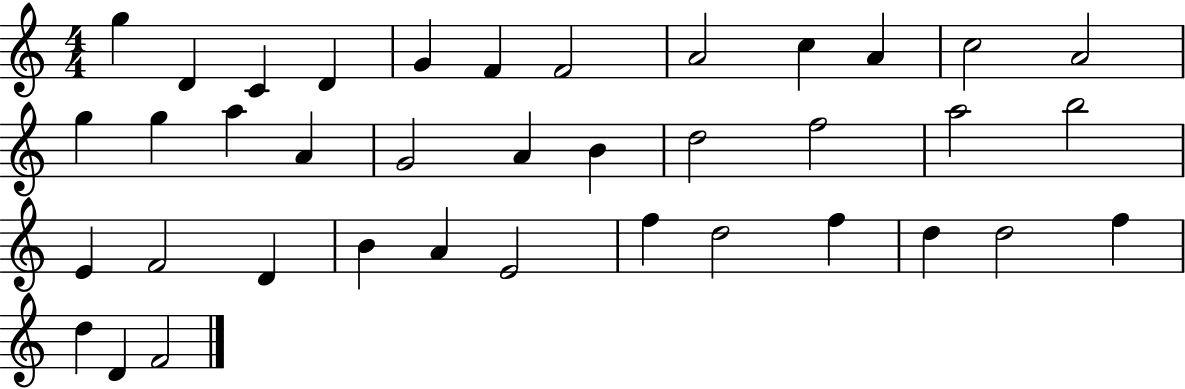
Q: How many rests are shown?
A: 0